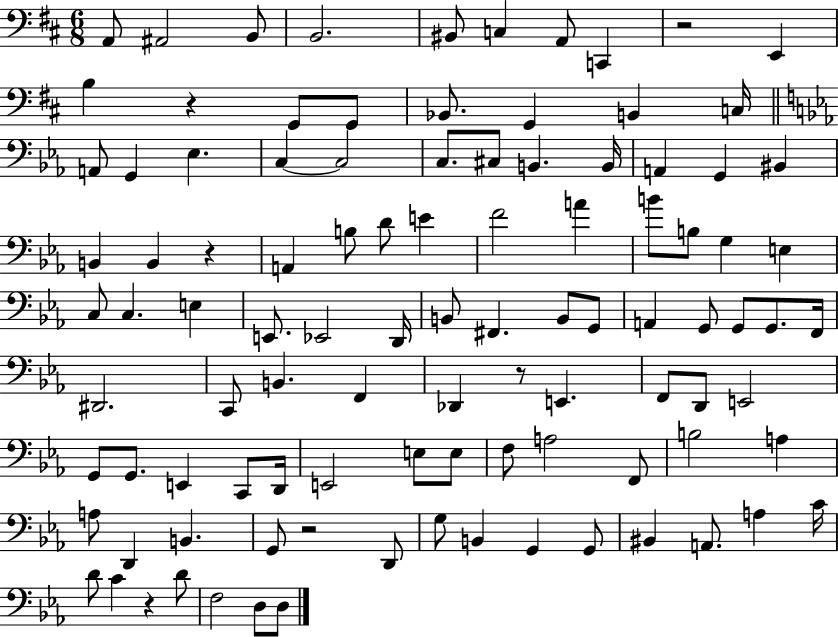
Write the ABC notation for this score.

X:1
T:
M:6/8
L:1/8
K:D clef=bass
A,, ^A,,4 B,, | B,,6 | ^B,, =C,2 A,, =C,,2 | z4 E,,2 |
B,2 z2 G,, G,, | _B,,3/2 G,,2 =B,,2 =C,/2 ||
K:Eb clef=bass
=A,, G,,2 E,3 | C,2- C,4 | C,3/2 ^C, =B,,3 =B,,/2 | =A,,2 G,,2 ^B,,2 |
=B,,2 =B,,2 z2 | =A,,2 =B, D =E2 | F4 =A2 | =B =B, G,2 =E,2 |
C, C,3 =E,2 | =E,,3/2 _E,,4 D,,/2 | =B,, ^F,,3 =B,, G,, | =A,,2 G,, G,, G,,3/2 F,,/2 |
^D,,6 | C,, =B,,3 F,,2 | _D,,2 z =E,,3 | F,, D,, =E,,4 |
G,, G,,3/2 =E,,2 C,, D,,/2 | =E,,4 =E, =E, | F, =A,4 F,, | =B,4 =A,2 |
=A, D,,2 =B,,3 | G,, z4 D,, | G, =B,,2 G,,2 G,, | ^B,,2 =A,,3/2 =A,2 C/2 |
D C2 z2 D | F,4 D, D, |]